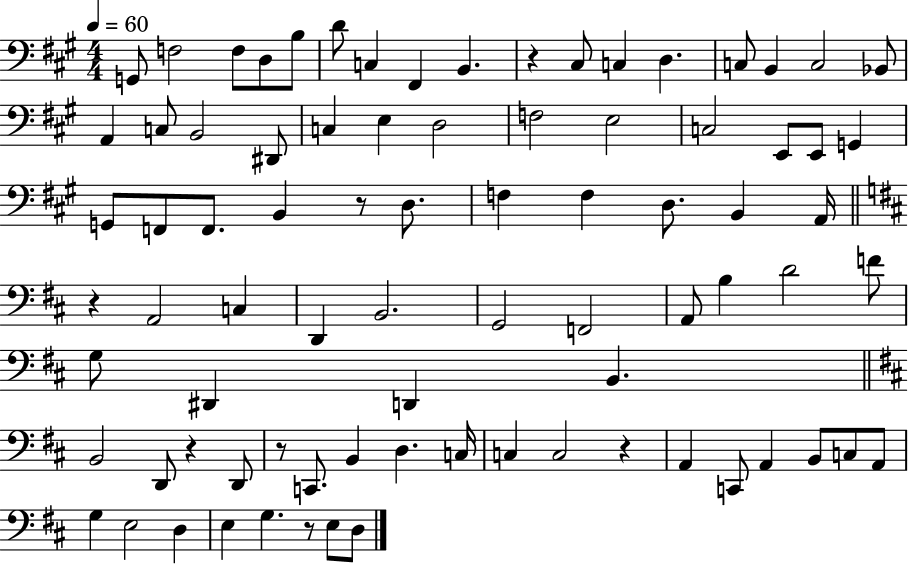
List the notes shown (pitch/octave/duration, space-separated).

G2/e F3/h F3/e D3/e B3/e D4/e C3/q F#2/q B2/q. R/q C#3/e C3/q D3/q. C3/e B2/q C3/h Bb2/e A2/q C3/e B2/h D#2/e C3/q E3/q D3/h F3/h E3/h C3/h E2/e E2/e G2/q G2/e F2/e F2/e. B2/q R/e D3/e. F3/q F3/q D3/e. B2/q A2/s R/q A2/h C3/q D2/q B2/h. G2/h F2/h A2/e B3/q D4/h F4/e G3/e D#2/q D2/q B2/q. B2/h D2/e R/q D2/e R/e C2/e. B2/q D3/q. C3/s C3/q C3/h R/q A2/q C2/e A2/q B2/e C3/e A2/e G3/q E3/h D3/q E3/q G3/q. R/e E3/e D3/e